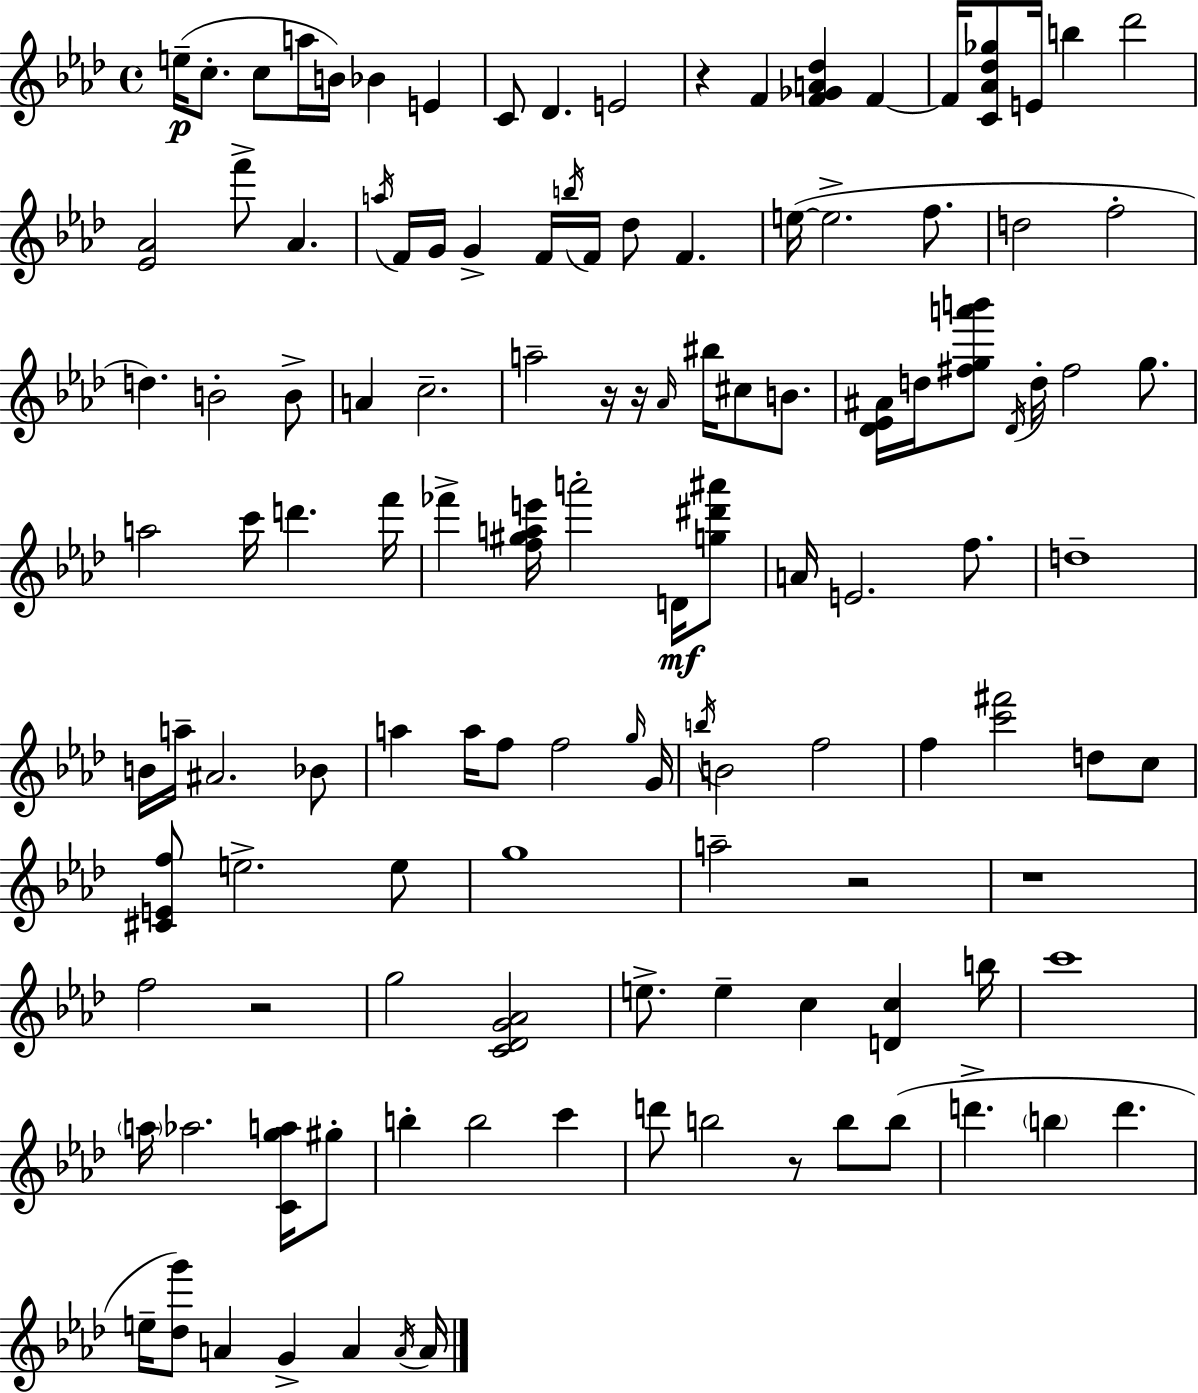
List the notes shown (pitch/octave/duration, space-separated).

E5/s C5/e. C5/e A5/s B4/s Bb4/q E4/q C4/e Db4/q. E4/h R/q F4/q [F4,Gb4,A4,Db5]/q F4/q F4/s [C4,Ab4,Db5,Gb5]/e E4/s B5/q Db6/h [Eb4,Ab4]/h F6/e Ab4/q. {A5/s} F4/s G4/s G4/q F4/s {B5/s} F4/s Db5/e F4/q. E5/s E5/h. F5/e. D5/h F5/h D5/q. B4/h B4/e A4/q C5/h. A5/h R/s R/s {Ab4/s} B#5/s C#5/e B4/e. [Db4,Eb4,A#4]/s D5/s [F#5,G5,A6,B6]/e {Db4/s} D5/s F#5/h G5/e. A5/h C6/s D6/q. F6/s Fb6/q [F5,G#5,A5,E6]/s A6/h D4/s [G5,D#6,A#6]/e A4/s E4/h. F5/e. D5/w B4/s A5/s A#4/h. Bb4/e A5/q A5/s F5/e F5/h {G5/s} G4/s {B5/s} B4/h F5/h F5/q [C6,F#6]/h D5/e C5/e [C#4,E4,F5]/e E5/h. E5/e G5/w A5/h R/h R/w F5/h R/h G5/h [C4,Db4,G4,Ab4]/h E5/e. E5/q C5/q [D4,C5]/q B5/s C6/w A5/s Ab5/h. [C4,G5,A5]/s G#5/e B5/q B5/h C6/q D6/e B5/h R/e B5/e B5/e D6/q. B5/q D6/q. E5/s [Db5,G6]/e A4/q G4/q A4/q {A4/s} A4/s